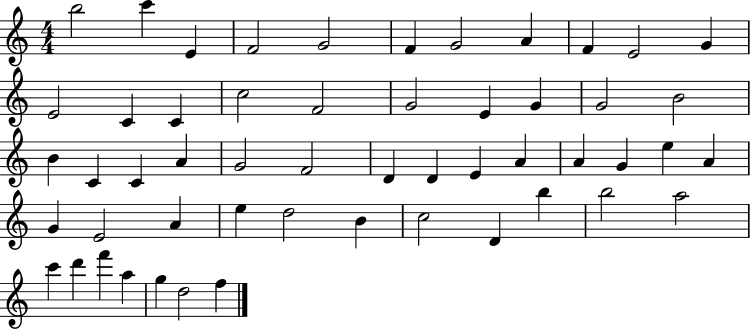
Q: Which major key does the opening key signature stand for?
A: C major